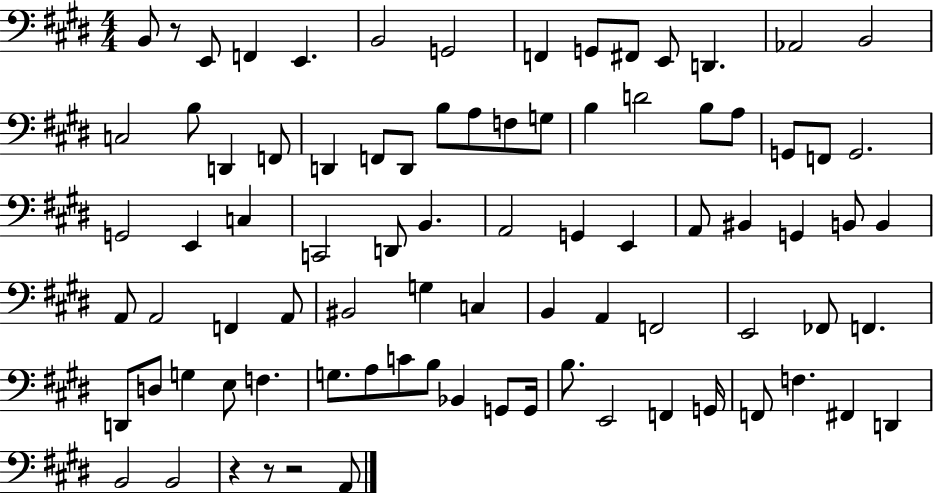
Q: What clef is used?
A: bass